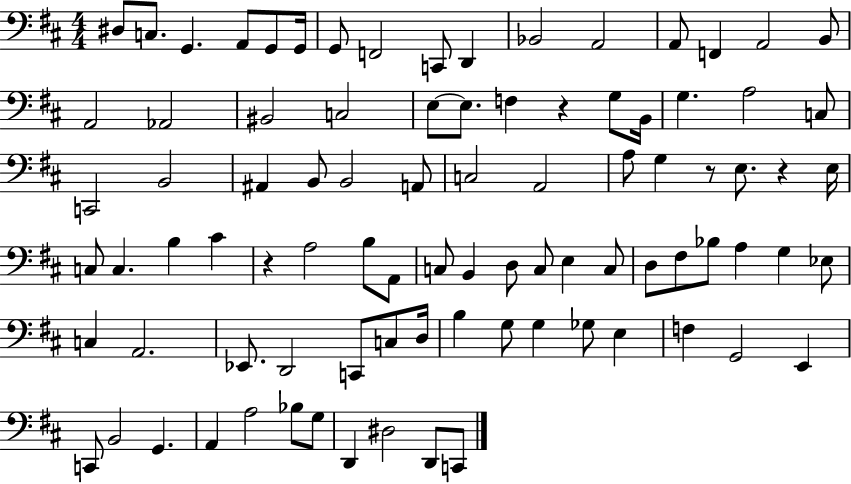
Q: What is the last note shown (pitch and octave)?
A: C2